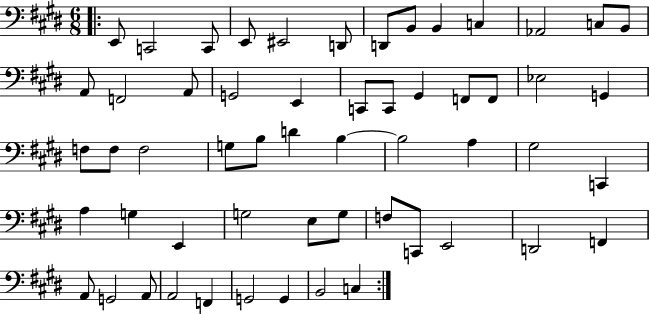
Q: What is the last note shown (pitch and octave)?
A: C3